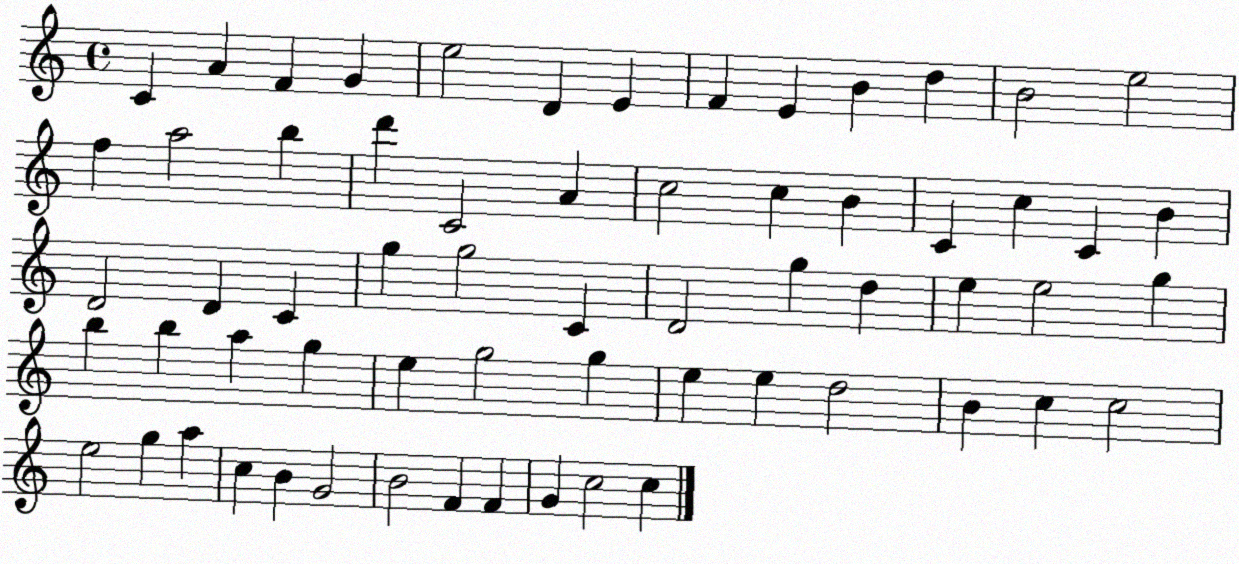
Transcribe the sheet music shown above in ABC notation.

X:1
T:
M:C
L:1/8
K:C
C2 A2 F2 G2 | e4 D2 E2 | F2 E2 B2 d2 | B4 e4 |
f2 a4 b2 | d'2 C4 A2 | c4 c2 B2 | C2 c2 C2 B2 |
D4 D2 C2 | g2 g4 C2 | D4 g2 d2 | e2 e4 g2 |
b2 b2 a2 g2 | e2 g4 g2 | e2 e2 d4 | B2 c2 c4 |
e4 g2 a2 | c2 B2 G4 | B4 F2 F2 | G2 c4 c2 |]